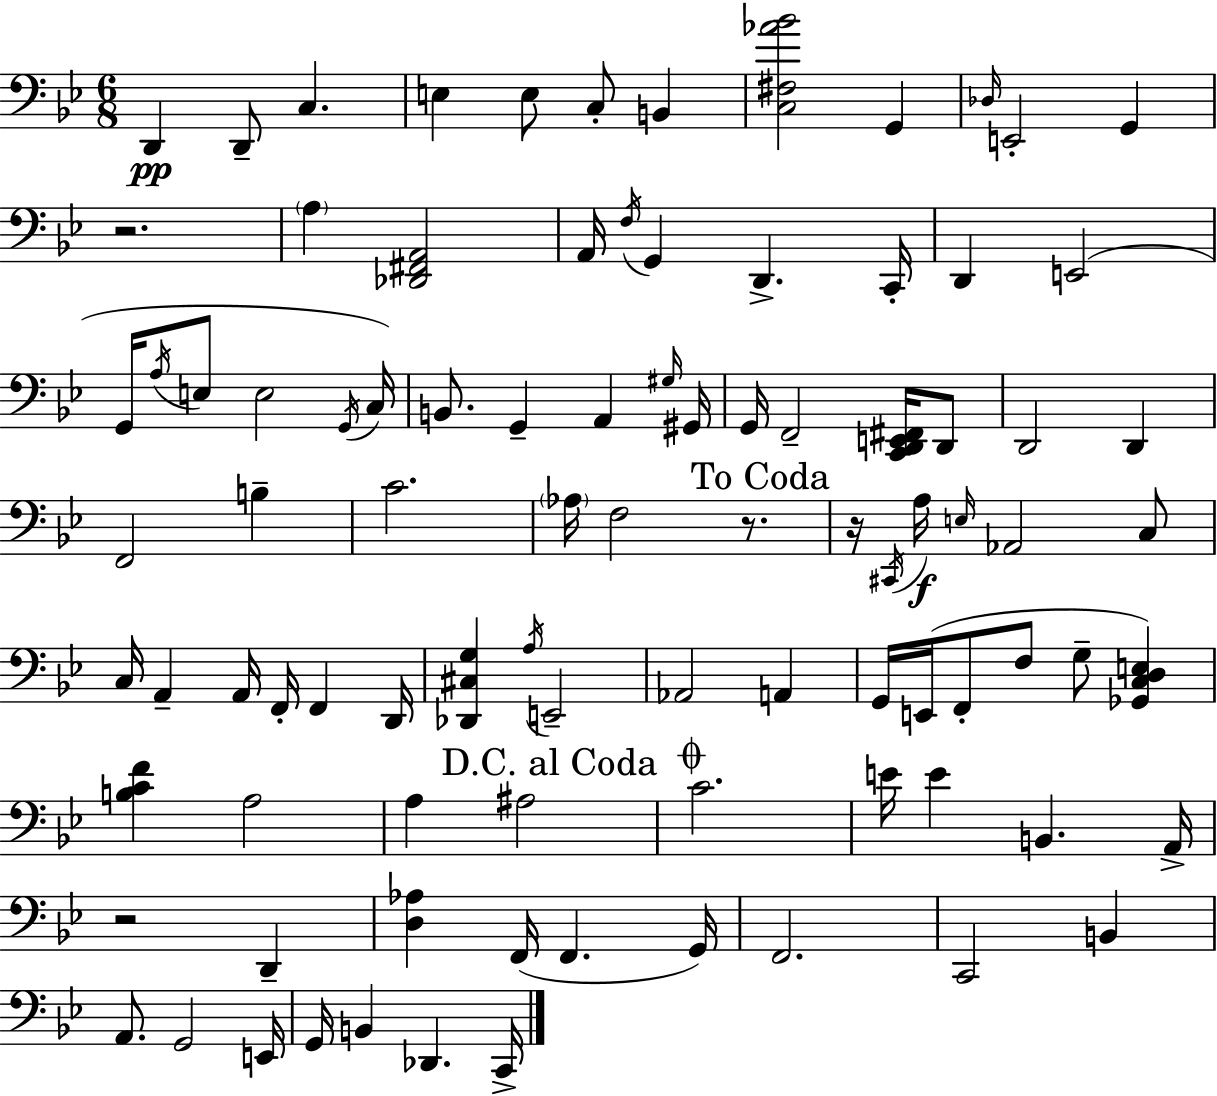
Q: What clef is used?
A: bass